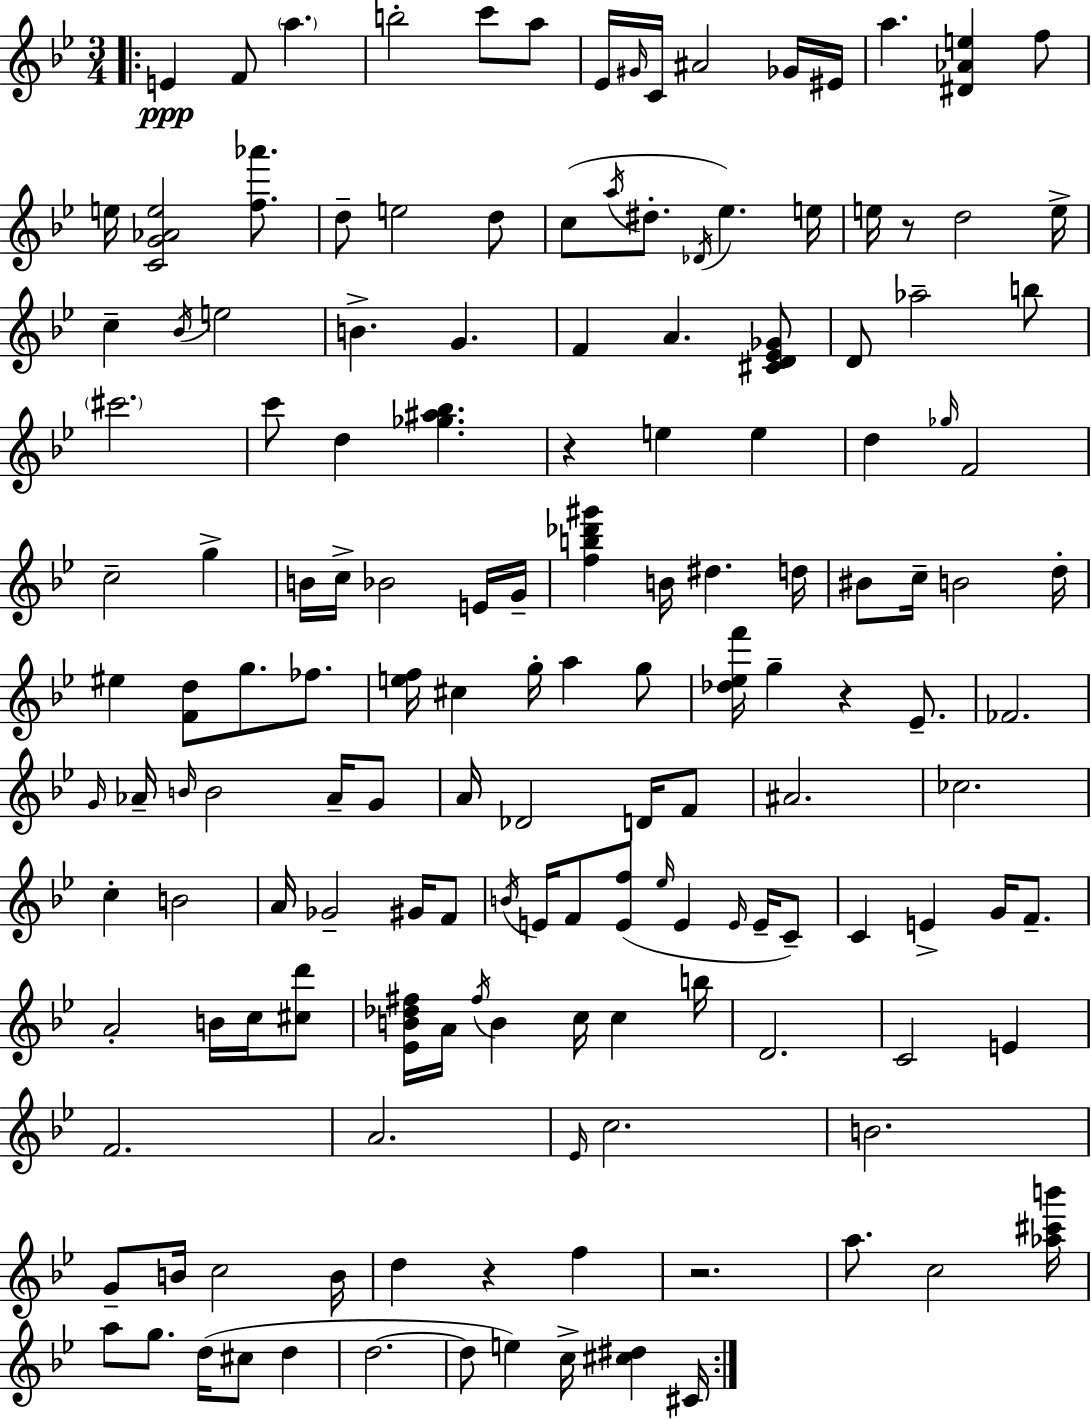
{
  \clef treble
  \numericTimeSignature
  \time 3/4
  \key bes \major
  \repeat volta 2 { \bar ".|:" e'4\ppp f'8 \parenthesize a''4. | b''2-. c'''8 a''8 | ees'16 \grace { gis'16 } c'16 ais'2 ges'16 eis'16 | a''4. <dis' aes' e''>4 f''8 | \break e''16 <c' g' aes' e''>2 <f'' aes'''>8. | d''8-- e''2 d''8 | c''8( \acciaccatura { a''16 } dis''8.-. \acciaccatura { des'16 }) ees''4. e''16 | e''16 r8 d''2 e''16-> | \break c''4-- \acciaccatura { bes'16 } e''2 | b'4.-> g'4. | f'4 a'4. <cis' d' ees' ges'>8 | d'8 aes''2-- b''8 | \break \parenthesize cis'''2. | c'''8 d''4 <ges'' ais'' bes''>4. | r4 e''4 e''4 | d''4 \grace { ges''16 } f'2 | \break c''2-- g''4-> | b'16 c''16-> bes'2 e'16 g'16-- | <f'' b'' des''' gis'''>4 b'16 dis''4. d''16 | bis'8 c''16-- b'2 d''16-. | \break eis''4 <f' d''>8 g''8. fes''8. | <e'' f''>16 cis''4 g''16-. a''4 g''8 | <des'' ees'' f'''>16 g''4-- r4 ees'8.-- | fes'2. | \break \grace { g'16 } aes'16-- \grace { b'16 } b'2 aes'16-- g'8 | a'16 des'2 d'16 f'8 | ais'2. | ces''2. | \break c''4-. b'2 | a'16 ges'2-- gis'16 f'8 | \acciaccatura { b'16 } e'16 f'8 <e' f''>8( \grace { ees''16 } e'4 \grace { e'16 } e'16-- c'8--) | c'4 e'4-> g'16 f'8.-- | \break a'2-. b'16 c''16 <cis'' d'''>8 | <ees' b' des'' fis''>16 a'16 \acciaccatura { fis''16 } b'4 c''16 c''4 b''16 | d'2. | c'2 e'4 | \break f'2. | a'2. | \grace { ees'16 } c''2. | b'2. | \break g'8-- b'16 c''2 b'16 | d''4 r4 f''4 | r2. | a''8. c''2 <aes'' cis''' b'''>16 | \break a''8 g''8. d''16( cis''8 d''4 | d''2.~ | d''8 e''4) c''16-> <cis'' dis''>4 cis'16 | }
}